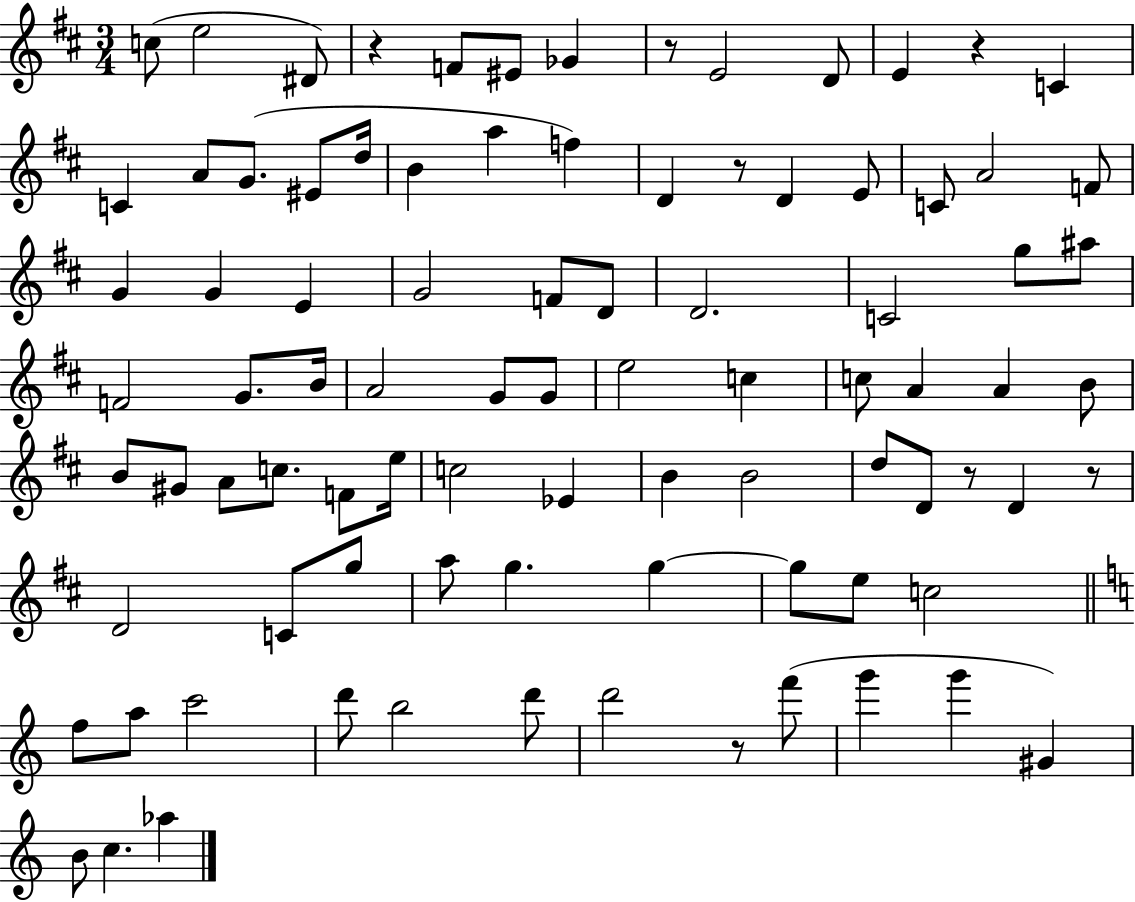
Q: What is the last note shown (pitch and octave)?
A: Ab5